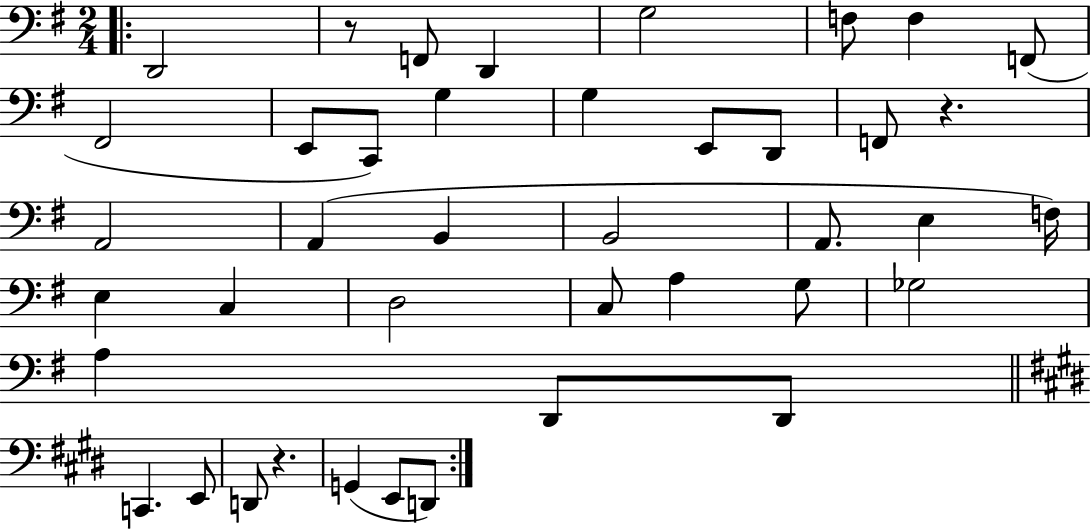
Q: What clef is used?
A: bass